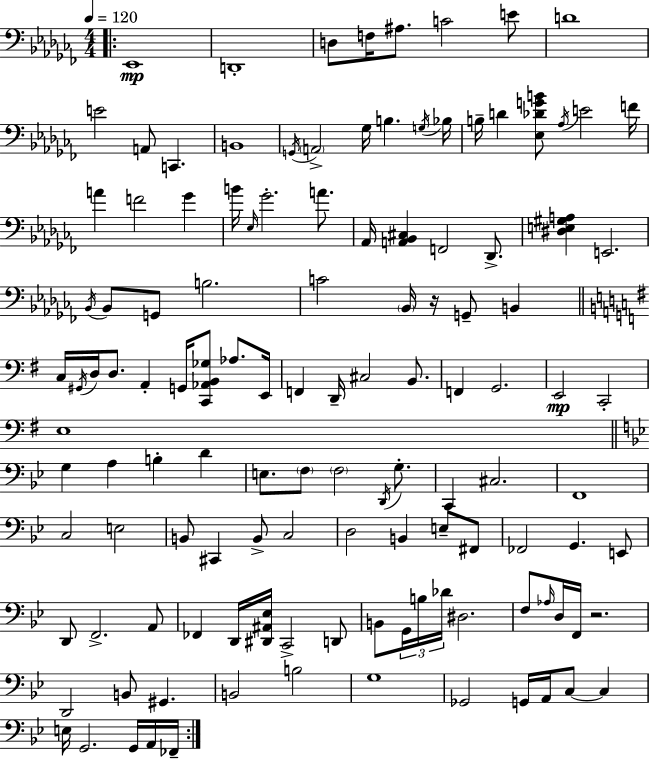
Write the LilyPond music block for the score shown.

{
  \clef bass
  \numericTimeSignature
  \time 4/4
  \key aes \minor
  \tempo 4 = 120
  \repeat volta 2 { \bar ".|:" ees,1\mp | d,1-. | d8 f16 ais8. c'2 e'8 | d'1 | \break e'2 a,8 c,4. | b,1 | \acciaccatura { g,16 } \parenthesize a,2-> ges16 b4. \acciaccatura { g16 } bes16 | b16-- d'4 <ees des' g' b'>8 \acciaccatura { aes16 } e'2 f'16 | \break a'4 f'2 ges'4 | b'16 \grace { ees16 } ges'2.-. a'8. | aes,16 <a, bes, cis>4 f,2 des,8.-> | <dis e gis a>4 e,2. | \break \acciaccatura { bes,16 } bes,8 g,8 b2. | c'2 \parenthesize bes,16 r16 g,8-- b,4 | \bar "||" \break \key e \minor c16 \acciaccatura { gis,16 } d16 d8. a,4-. g,16 <c, aes, b, ges>8 aes8. e,16 | f,4 d,16-- cis2 b,8. | f,4 g,2. | e,2\mp c,2-. | \break e1 | \bar "||" \break \key g \minor g4 a4 b4-. d'4 | e8. \parenthesize f8 \parenthesize f2 \acciaccatura { d,16 } g8.-. | c,4 cis2. | f,1 | \break c2 e2 | b,8 cis,4 b,8-> c2 | d2 b,4 e8-- fis,8 | fes,2 g,4. e,8 | \break d,8 f,2.-> a,8 | fes,4 d,16 <dis, ais, ees>16 c,2-> d,8 | b,8 \tuplet 3/2 { g,16 b16 des'16 } dis2. | f8 \grace { aes16 } d16 f,16 r2. | \break d,2 b,8 gis,4. | b,2 b2 | g1 | ges,2 g,16 a,16 c8~ c4 | \break e16 g,2. g,16 a,16 fes,16-- | }
}